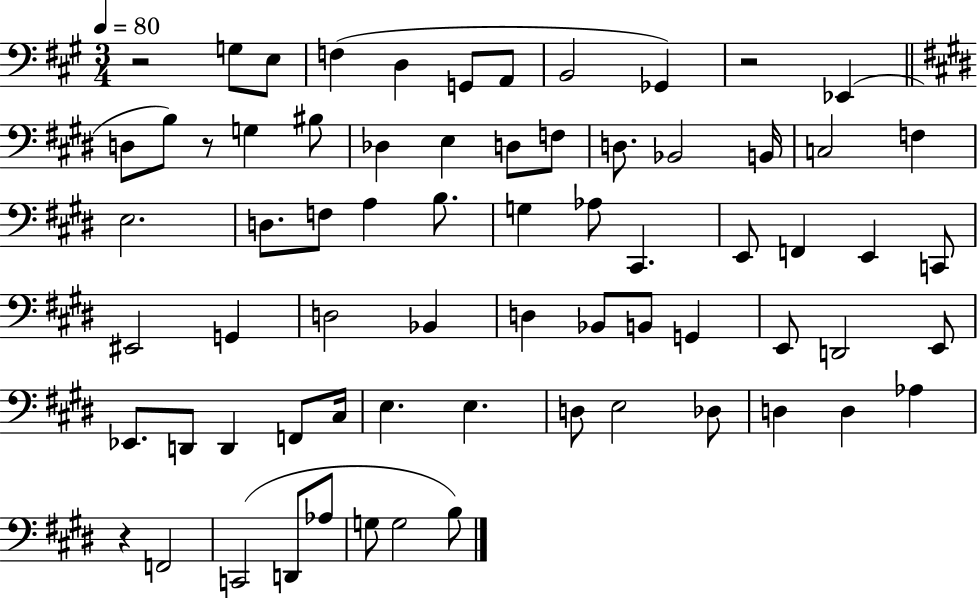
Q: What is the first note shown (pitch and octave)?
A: G3